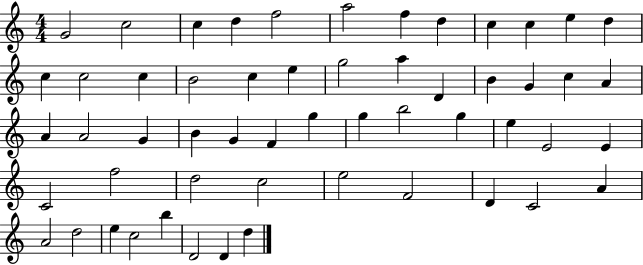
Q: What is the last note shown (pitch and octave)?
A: D5